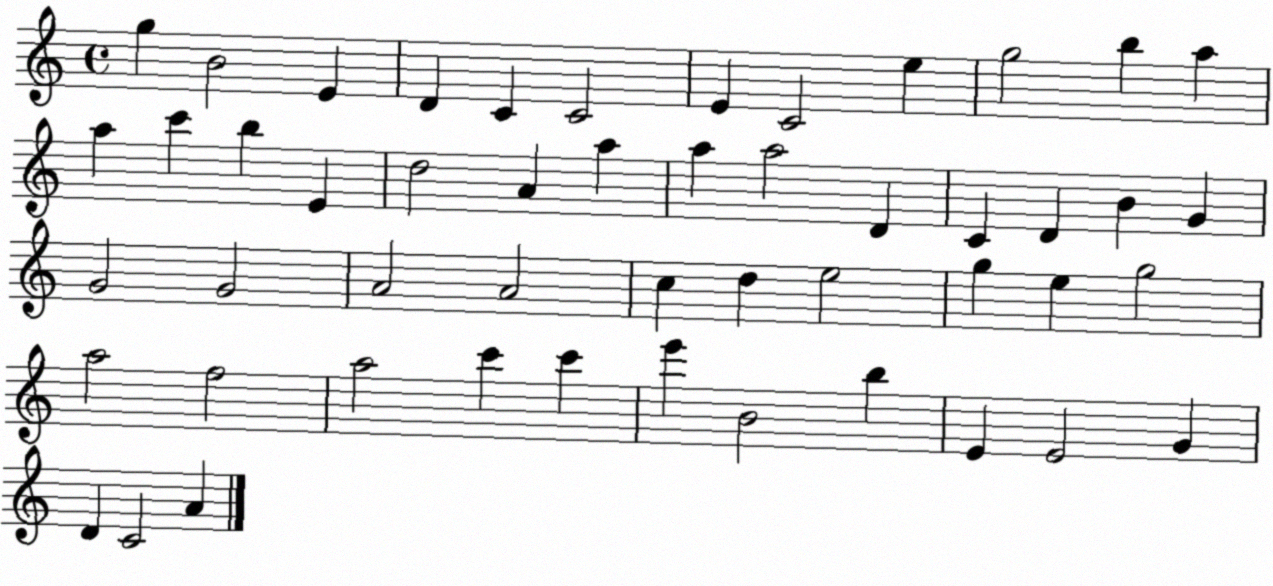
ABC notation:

X:1
T:
M:C
L:1/8
K:C
g2 B4 E2 | D2 C2 C4 | E2 C4 e2 | g4 b2 a2 |
a2 c'2 b2 E2 | d4 A2 a2 | a2 a4 D2 | C2 D2 B2 G2 |
G4 G4 | A4 A4 | c2 d2 e4 | g2 e2 g4 |
a4 f4 | a4 c'2 c'2 | e'2 B4 b2 | E2 E4 G2 |
D2 C4 A2 |]